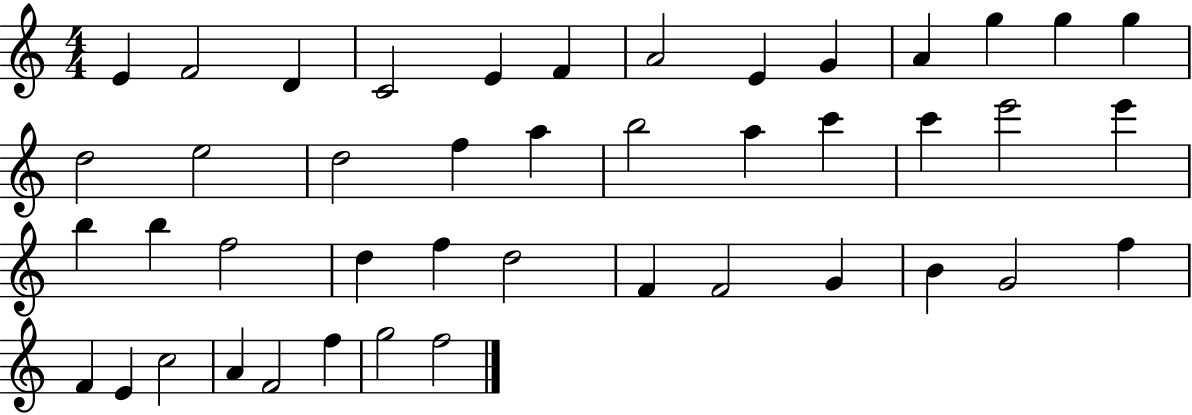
E4/q F4/h D4/q C4/h E4/q F4/q A4/h E4/q G4/q A4/q G5/q G5/q G5/q D5/h E5/h D5/h F5/q A5/q B5/h A5/q C6/q C6/q E6/h E6/q B5/q B5/q F5/h D5/q F5/q D5/h F4/q F4/h G4/q B4/q G4/h F5/q F4/q E4/q C5/h A4/q F4/h F5/q G5/h F5/h